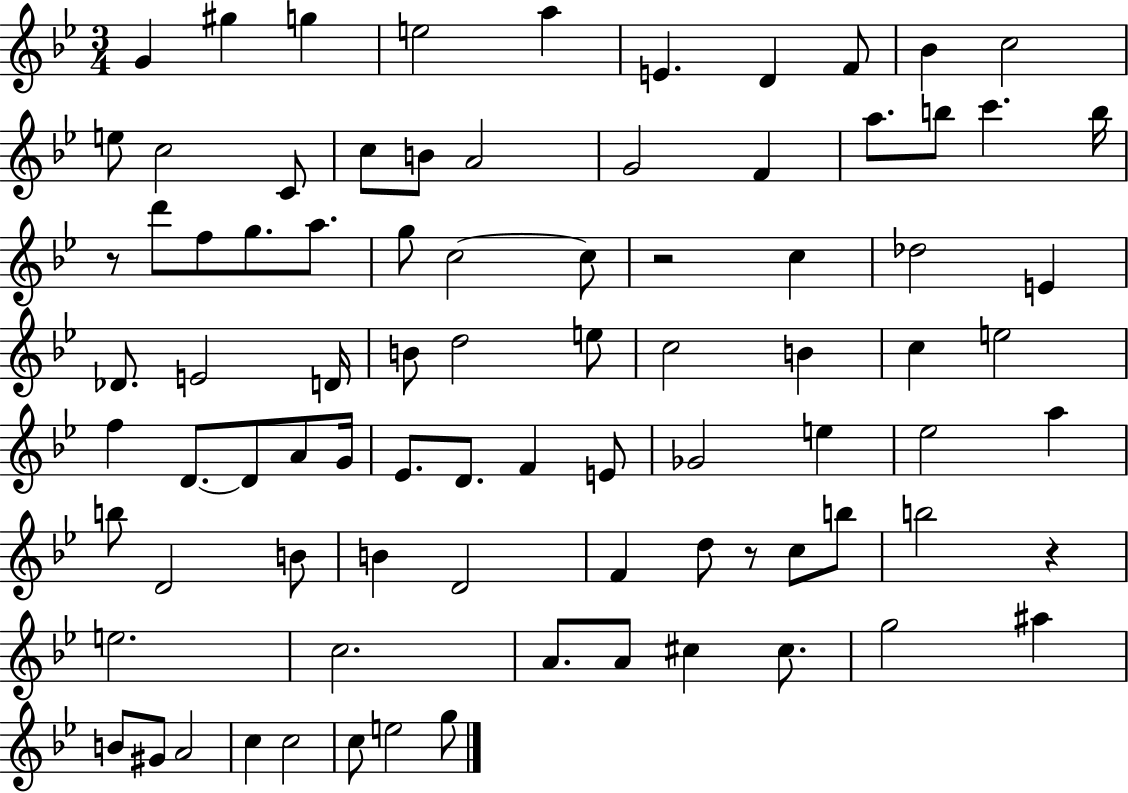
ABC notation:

X:1
T:
M:3/4
L:1/8
K:Bb
G2 ^g2 =g2 | =e4 a2 | =E3 D2 F | B2 c4 |
=e c4 C | c =B A4 | G4 F2 | a3/2 =b c'3 =b/2 |
z d' f g3/2 a3/2 | g c4- c | z4 c2 | _d4 =E2 |
_D3/2 =E4 =D/2 | =B d4 =e | c4 =B2 | c2 =e4 |
f2 D3/2- D A G/2 | E3/2 D3/2 F2 =E | _G4 =e2 | e4 a2 |
=b D4 =B | =B2 D4 | F2 d z c =b | =b4 z2 |
=e6 | c6 | A3/2 A ^c2 ^c3/2 | g4 ^a2 |
=B ^G A4 | c2 c4 | c =e4 g |]